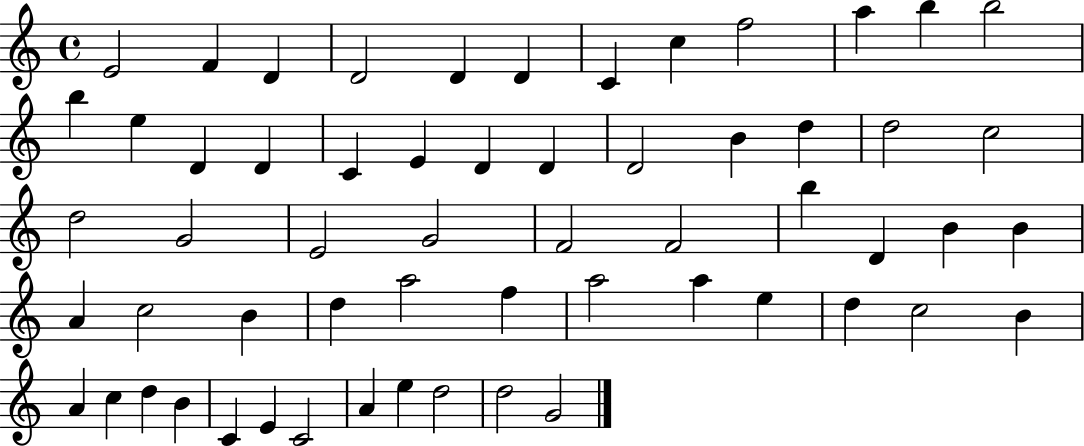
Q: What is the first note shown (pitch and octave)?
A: E4